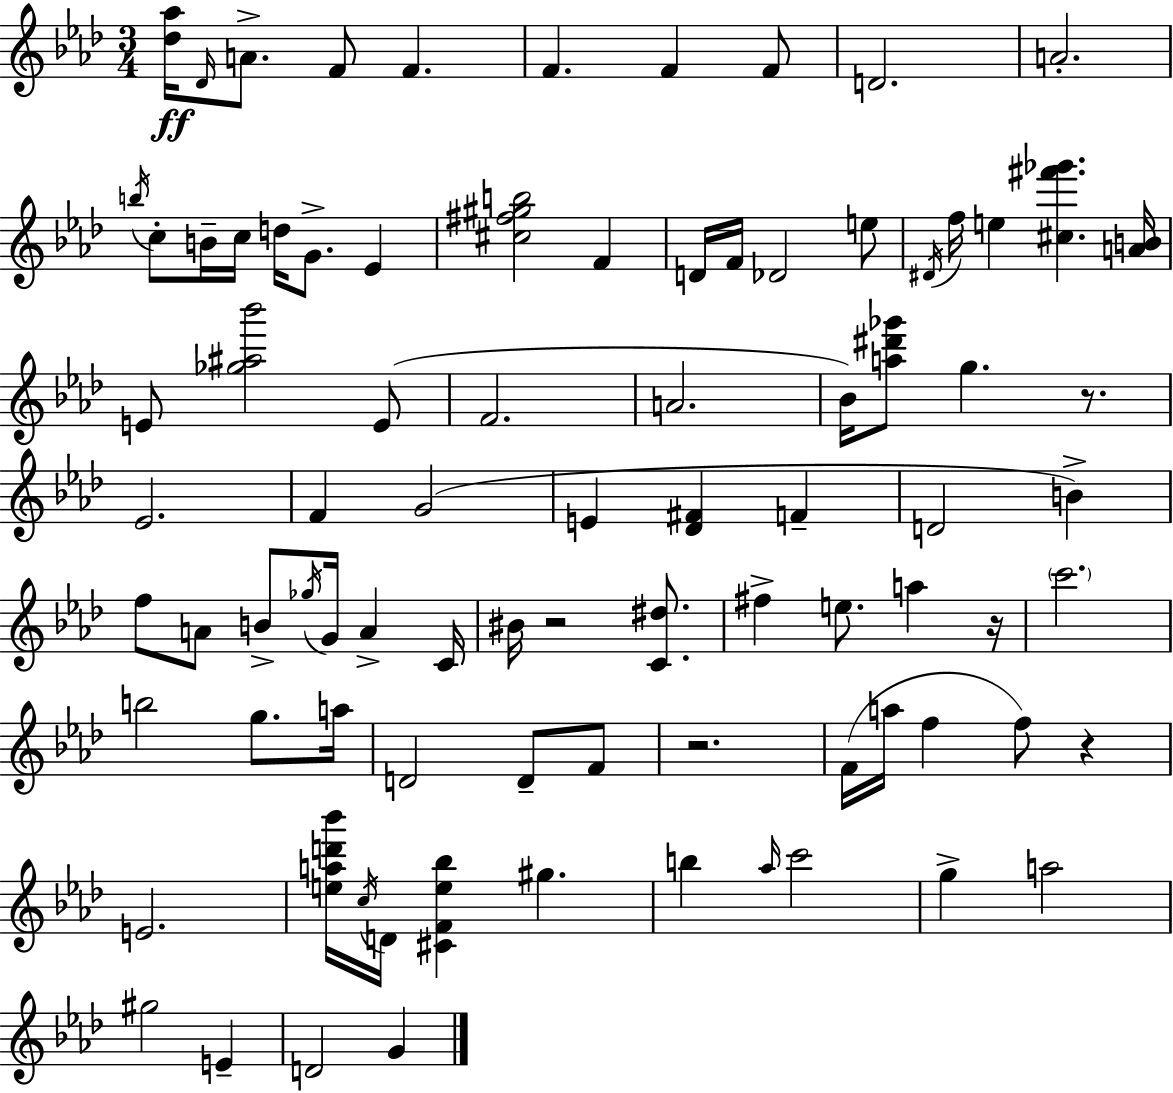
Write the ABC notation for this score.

X:1
T:
M:3/4
L:1/8
K:Fm
!ff![da]/2 {D/2} !accent!=A3/2 F F3 | F3 F2 F | =D6 | .=A6 |
{/=b/2} .c !tenuto!=B/2 c/2 =d/2 !accent!G3/2 E2 | [^c^f^g=b]4 =F2 | =D/2 F/2 _D4 =e | {/^D/2} f/2 =e2 [^c^f'_g']3 [=A=B]/2 |
=E [_g^ab']4 (=E | F6 | =A6 | B/2) [=a^d'_g'] =g3 z3/2 |
E6 | F2 (G4 | =E2 [D^F]2 !tenuto!=F2 | =D4 !accent!=B2) |
f =A !accent!=B {/_g/2} =G/2 !accent!=A2 C/2 | ^B/2 z4 [C^d]3/2 | !accent!^f2 =e3/2 =a2 z/2 | c'6 |
=b4 g3/2 =a/2 | =D4 !tenuto!=D F | z6 | (F/2 =a/2 f2 f) z2 |
=E6 | [=e=a=d'b']/2 {/c/2} =D/2 [^CF=eb]2 ^g3 | =b2 {a/2} c'4 | !accent!g2 =a4 |
^g4 !tenuto!=E2 | =D4 G2 |]